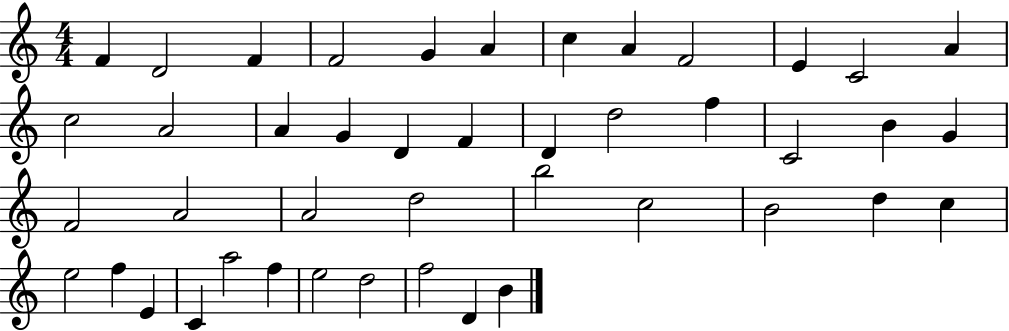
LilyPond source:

{
  \clef treble
  \numericTimeSignature
  \time 4/4
  \key c \major
  f'4 d'2 f'4 | f'2 g'4 a'4 | c''4 a'4 f'2 | e'4 c'2 a'4 | \break c''2 a'2 | a'4 g'4 d'4 f'4 | d'4 d''2 f''4 | c'2 b'4 g'4 | \break f'2 a'2 | a'2 d''2 | b''2 c''2 | b'2 d''4 c''4 | \break e''2 f''4 e'4 | c'4 a''2 f''4 | e''2 d''2 | f''2 d'4 b'4 | \break \bar "|."
}